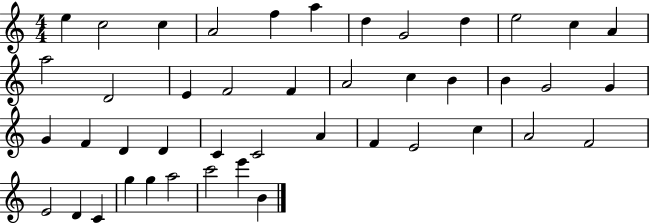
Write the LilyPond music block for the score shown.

{
  \clef treble
  \numericTimeSignature
  \time 4/4
  \key c \major
  e''4 c''2 c''4 | a'2 f''4 a''4 | d''4 g'2 d''4 | e''2 c''4 a'4 | \break a''2 d'2 | e'4 f'2 f'4 | a'2 c''4 b'4 | b'4 g'2 g'4 | \break g'4 f'4 d'4 d'4 | c'4 c'2 a'4 | f'4 e'2 c''4 | a'2 f'2 | \break e'2 d'4 c'4 | g''4 g''4 a''2 | c'''2 e'''4 b'4 | \bar "|."
}